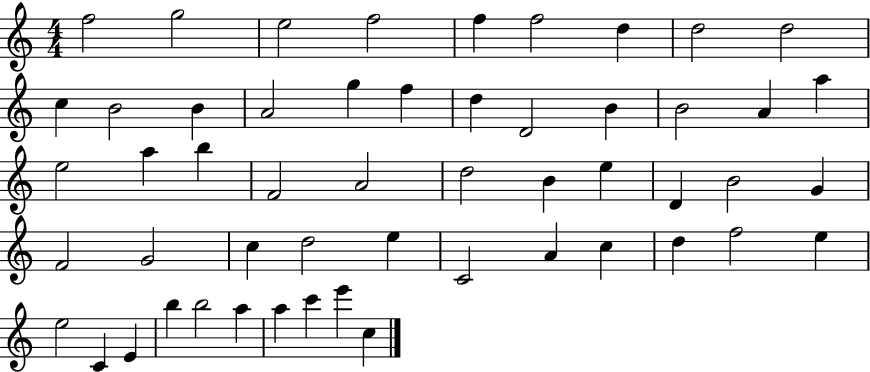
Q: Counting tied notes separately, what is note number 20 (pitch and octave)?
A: A4